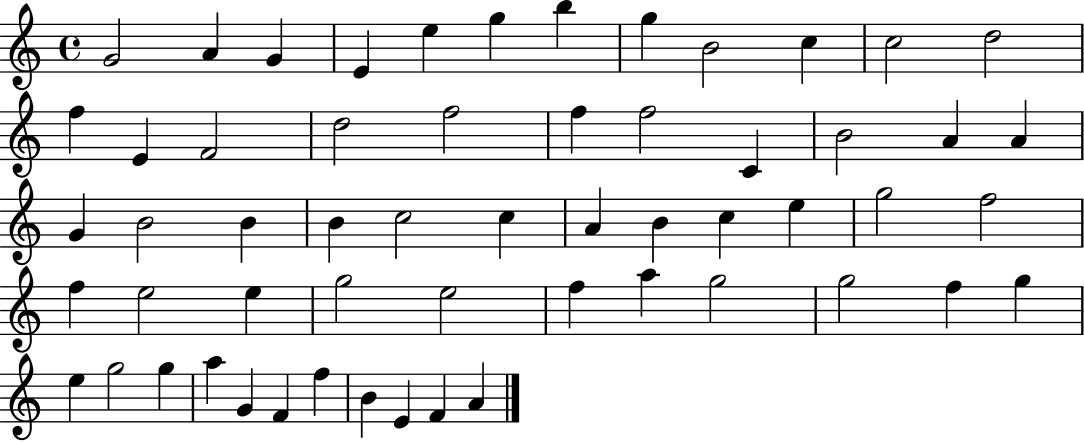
{
  \clef treble
  \time 4/4
  \defaultTimeSignature
  \key c \major
  g'2 a'4 g'4 | e'4 e''4 g''4 b''4 | g''4 b'2 c''4 | c''2 d''2 | \break f''4 e'4 f'2 | d''2 f''2 | f''4 f''2 c'4 | b'2 a'4 a'4 | \break g'4 b'2 b'4 | b'4 c''2 c''4 | a'4 b'4 c''4 e''4 | g''2 f''2 | \break f''4 e''2 e''4 | g''2 e''2 | f''4 a''4 g''2 | g''2 f''4 g''4 | \break e''4 g''2 g''4 | a''4 g'4 f'4 f''4 | b'4 e'4 f'4 a'4 | \bar "|."
}